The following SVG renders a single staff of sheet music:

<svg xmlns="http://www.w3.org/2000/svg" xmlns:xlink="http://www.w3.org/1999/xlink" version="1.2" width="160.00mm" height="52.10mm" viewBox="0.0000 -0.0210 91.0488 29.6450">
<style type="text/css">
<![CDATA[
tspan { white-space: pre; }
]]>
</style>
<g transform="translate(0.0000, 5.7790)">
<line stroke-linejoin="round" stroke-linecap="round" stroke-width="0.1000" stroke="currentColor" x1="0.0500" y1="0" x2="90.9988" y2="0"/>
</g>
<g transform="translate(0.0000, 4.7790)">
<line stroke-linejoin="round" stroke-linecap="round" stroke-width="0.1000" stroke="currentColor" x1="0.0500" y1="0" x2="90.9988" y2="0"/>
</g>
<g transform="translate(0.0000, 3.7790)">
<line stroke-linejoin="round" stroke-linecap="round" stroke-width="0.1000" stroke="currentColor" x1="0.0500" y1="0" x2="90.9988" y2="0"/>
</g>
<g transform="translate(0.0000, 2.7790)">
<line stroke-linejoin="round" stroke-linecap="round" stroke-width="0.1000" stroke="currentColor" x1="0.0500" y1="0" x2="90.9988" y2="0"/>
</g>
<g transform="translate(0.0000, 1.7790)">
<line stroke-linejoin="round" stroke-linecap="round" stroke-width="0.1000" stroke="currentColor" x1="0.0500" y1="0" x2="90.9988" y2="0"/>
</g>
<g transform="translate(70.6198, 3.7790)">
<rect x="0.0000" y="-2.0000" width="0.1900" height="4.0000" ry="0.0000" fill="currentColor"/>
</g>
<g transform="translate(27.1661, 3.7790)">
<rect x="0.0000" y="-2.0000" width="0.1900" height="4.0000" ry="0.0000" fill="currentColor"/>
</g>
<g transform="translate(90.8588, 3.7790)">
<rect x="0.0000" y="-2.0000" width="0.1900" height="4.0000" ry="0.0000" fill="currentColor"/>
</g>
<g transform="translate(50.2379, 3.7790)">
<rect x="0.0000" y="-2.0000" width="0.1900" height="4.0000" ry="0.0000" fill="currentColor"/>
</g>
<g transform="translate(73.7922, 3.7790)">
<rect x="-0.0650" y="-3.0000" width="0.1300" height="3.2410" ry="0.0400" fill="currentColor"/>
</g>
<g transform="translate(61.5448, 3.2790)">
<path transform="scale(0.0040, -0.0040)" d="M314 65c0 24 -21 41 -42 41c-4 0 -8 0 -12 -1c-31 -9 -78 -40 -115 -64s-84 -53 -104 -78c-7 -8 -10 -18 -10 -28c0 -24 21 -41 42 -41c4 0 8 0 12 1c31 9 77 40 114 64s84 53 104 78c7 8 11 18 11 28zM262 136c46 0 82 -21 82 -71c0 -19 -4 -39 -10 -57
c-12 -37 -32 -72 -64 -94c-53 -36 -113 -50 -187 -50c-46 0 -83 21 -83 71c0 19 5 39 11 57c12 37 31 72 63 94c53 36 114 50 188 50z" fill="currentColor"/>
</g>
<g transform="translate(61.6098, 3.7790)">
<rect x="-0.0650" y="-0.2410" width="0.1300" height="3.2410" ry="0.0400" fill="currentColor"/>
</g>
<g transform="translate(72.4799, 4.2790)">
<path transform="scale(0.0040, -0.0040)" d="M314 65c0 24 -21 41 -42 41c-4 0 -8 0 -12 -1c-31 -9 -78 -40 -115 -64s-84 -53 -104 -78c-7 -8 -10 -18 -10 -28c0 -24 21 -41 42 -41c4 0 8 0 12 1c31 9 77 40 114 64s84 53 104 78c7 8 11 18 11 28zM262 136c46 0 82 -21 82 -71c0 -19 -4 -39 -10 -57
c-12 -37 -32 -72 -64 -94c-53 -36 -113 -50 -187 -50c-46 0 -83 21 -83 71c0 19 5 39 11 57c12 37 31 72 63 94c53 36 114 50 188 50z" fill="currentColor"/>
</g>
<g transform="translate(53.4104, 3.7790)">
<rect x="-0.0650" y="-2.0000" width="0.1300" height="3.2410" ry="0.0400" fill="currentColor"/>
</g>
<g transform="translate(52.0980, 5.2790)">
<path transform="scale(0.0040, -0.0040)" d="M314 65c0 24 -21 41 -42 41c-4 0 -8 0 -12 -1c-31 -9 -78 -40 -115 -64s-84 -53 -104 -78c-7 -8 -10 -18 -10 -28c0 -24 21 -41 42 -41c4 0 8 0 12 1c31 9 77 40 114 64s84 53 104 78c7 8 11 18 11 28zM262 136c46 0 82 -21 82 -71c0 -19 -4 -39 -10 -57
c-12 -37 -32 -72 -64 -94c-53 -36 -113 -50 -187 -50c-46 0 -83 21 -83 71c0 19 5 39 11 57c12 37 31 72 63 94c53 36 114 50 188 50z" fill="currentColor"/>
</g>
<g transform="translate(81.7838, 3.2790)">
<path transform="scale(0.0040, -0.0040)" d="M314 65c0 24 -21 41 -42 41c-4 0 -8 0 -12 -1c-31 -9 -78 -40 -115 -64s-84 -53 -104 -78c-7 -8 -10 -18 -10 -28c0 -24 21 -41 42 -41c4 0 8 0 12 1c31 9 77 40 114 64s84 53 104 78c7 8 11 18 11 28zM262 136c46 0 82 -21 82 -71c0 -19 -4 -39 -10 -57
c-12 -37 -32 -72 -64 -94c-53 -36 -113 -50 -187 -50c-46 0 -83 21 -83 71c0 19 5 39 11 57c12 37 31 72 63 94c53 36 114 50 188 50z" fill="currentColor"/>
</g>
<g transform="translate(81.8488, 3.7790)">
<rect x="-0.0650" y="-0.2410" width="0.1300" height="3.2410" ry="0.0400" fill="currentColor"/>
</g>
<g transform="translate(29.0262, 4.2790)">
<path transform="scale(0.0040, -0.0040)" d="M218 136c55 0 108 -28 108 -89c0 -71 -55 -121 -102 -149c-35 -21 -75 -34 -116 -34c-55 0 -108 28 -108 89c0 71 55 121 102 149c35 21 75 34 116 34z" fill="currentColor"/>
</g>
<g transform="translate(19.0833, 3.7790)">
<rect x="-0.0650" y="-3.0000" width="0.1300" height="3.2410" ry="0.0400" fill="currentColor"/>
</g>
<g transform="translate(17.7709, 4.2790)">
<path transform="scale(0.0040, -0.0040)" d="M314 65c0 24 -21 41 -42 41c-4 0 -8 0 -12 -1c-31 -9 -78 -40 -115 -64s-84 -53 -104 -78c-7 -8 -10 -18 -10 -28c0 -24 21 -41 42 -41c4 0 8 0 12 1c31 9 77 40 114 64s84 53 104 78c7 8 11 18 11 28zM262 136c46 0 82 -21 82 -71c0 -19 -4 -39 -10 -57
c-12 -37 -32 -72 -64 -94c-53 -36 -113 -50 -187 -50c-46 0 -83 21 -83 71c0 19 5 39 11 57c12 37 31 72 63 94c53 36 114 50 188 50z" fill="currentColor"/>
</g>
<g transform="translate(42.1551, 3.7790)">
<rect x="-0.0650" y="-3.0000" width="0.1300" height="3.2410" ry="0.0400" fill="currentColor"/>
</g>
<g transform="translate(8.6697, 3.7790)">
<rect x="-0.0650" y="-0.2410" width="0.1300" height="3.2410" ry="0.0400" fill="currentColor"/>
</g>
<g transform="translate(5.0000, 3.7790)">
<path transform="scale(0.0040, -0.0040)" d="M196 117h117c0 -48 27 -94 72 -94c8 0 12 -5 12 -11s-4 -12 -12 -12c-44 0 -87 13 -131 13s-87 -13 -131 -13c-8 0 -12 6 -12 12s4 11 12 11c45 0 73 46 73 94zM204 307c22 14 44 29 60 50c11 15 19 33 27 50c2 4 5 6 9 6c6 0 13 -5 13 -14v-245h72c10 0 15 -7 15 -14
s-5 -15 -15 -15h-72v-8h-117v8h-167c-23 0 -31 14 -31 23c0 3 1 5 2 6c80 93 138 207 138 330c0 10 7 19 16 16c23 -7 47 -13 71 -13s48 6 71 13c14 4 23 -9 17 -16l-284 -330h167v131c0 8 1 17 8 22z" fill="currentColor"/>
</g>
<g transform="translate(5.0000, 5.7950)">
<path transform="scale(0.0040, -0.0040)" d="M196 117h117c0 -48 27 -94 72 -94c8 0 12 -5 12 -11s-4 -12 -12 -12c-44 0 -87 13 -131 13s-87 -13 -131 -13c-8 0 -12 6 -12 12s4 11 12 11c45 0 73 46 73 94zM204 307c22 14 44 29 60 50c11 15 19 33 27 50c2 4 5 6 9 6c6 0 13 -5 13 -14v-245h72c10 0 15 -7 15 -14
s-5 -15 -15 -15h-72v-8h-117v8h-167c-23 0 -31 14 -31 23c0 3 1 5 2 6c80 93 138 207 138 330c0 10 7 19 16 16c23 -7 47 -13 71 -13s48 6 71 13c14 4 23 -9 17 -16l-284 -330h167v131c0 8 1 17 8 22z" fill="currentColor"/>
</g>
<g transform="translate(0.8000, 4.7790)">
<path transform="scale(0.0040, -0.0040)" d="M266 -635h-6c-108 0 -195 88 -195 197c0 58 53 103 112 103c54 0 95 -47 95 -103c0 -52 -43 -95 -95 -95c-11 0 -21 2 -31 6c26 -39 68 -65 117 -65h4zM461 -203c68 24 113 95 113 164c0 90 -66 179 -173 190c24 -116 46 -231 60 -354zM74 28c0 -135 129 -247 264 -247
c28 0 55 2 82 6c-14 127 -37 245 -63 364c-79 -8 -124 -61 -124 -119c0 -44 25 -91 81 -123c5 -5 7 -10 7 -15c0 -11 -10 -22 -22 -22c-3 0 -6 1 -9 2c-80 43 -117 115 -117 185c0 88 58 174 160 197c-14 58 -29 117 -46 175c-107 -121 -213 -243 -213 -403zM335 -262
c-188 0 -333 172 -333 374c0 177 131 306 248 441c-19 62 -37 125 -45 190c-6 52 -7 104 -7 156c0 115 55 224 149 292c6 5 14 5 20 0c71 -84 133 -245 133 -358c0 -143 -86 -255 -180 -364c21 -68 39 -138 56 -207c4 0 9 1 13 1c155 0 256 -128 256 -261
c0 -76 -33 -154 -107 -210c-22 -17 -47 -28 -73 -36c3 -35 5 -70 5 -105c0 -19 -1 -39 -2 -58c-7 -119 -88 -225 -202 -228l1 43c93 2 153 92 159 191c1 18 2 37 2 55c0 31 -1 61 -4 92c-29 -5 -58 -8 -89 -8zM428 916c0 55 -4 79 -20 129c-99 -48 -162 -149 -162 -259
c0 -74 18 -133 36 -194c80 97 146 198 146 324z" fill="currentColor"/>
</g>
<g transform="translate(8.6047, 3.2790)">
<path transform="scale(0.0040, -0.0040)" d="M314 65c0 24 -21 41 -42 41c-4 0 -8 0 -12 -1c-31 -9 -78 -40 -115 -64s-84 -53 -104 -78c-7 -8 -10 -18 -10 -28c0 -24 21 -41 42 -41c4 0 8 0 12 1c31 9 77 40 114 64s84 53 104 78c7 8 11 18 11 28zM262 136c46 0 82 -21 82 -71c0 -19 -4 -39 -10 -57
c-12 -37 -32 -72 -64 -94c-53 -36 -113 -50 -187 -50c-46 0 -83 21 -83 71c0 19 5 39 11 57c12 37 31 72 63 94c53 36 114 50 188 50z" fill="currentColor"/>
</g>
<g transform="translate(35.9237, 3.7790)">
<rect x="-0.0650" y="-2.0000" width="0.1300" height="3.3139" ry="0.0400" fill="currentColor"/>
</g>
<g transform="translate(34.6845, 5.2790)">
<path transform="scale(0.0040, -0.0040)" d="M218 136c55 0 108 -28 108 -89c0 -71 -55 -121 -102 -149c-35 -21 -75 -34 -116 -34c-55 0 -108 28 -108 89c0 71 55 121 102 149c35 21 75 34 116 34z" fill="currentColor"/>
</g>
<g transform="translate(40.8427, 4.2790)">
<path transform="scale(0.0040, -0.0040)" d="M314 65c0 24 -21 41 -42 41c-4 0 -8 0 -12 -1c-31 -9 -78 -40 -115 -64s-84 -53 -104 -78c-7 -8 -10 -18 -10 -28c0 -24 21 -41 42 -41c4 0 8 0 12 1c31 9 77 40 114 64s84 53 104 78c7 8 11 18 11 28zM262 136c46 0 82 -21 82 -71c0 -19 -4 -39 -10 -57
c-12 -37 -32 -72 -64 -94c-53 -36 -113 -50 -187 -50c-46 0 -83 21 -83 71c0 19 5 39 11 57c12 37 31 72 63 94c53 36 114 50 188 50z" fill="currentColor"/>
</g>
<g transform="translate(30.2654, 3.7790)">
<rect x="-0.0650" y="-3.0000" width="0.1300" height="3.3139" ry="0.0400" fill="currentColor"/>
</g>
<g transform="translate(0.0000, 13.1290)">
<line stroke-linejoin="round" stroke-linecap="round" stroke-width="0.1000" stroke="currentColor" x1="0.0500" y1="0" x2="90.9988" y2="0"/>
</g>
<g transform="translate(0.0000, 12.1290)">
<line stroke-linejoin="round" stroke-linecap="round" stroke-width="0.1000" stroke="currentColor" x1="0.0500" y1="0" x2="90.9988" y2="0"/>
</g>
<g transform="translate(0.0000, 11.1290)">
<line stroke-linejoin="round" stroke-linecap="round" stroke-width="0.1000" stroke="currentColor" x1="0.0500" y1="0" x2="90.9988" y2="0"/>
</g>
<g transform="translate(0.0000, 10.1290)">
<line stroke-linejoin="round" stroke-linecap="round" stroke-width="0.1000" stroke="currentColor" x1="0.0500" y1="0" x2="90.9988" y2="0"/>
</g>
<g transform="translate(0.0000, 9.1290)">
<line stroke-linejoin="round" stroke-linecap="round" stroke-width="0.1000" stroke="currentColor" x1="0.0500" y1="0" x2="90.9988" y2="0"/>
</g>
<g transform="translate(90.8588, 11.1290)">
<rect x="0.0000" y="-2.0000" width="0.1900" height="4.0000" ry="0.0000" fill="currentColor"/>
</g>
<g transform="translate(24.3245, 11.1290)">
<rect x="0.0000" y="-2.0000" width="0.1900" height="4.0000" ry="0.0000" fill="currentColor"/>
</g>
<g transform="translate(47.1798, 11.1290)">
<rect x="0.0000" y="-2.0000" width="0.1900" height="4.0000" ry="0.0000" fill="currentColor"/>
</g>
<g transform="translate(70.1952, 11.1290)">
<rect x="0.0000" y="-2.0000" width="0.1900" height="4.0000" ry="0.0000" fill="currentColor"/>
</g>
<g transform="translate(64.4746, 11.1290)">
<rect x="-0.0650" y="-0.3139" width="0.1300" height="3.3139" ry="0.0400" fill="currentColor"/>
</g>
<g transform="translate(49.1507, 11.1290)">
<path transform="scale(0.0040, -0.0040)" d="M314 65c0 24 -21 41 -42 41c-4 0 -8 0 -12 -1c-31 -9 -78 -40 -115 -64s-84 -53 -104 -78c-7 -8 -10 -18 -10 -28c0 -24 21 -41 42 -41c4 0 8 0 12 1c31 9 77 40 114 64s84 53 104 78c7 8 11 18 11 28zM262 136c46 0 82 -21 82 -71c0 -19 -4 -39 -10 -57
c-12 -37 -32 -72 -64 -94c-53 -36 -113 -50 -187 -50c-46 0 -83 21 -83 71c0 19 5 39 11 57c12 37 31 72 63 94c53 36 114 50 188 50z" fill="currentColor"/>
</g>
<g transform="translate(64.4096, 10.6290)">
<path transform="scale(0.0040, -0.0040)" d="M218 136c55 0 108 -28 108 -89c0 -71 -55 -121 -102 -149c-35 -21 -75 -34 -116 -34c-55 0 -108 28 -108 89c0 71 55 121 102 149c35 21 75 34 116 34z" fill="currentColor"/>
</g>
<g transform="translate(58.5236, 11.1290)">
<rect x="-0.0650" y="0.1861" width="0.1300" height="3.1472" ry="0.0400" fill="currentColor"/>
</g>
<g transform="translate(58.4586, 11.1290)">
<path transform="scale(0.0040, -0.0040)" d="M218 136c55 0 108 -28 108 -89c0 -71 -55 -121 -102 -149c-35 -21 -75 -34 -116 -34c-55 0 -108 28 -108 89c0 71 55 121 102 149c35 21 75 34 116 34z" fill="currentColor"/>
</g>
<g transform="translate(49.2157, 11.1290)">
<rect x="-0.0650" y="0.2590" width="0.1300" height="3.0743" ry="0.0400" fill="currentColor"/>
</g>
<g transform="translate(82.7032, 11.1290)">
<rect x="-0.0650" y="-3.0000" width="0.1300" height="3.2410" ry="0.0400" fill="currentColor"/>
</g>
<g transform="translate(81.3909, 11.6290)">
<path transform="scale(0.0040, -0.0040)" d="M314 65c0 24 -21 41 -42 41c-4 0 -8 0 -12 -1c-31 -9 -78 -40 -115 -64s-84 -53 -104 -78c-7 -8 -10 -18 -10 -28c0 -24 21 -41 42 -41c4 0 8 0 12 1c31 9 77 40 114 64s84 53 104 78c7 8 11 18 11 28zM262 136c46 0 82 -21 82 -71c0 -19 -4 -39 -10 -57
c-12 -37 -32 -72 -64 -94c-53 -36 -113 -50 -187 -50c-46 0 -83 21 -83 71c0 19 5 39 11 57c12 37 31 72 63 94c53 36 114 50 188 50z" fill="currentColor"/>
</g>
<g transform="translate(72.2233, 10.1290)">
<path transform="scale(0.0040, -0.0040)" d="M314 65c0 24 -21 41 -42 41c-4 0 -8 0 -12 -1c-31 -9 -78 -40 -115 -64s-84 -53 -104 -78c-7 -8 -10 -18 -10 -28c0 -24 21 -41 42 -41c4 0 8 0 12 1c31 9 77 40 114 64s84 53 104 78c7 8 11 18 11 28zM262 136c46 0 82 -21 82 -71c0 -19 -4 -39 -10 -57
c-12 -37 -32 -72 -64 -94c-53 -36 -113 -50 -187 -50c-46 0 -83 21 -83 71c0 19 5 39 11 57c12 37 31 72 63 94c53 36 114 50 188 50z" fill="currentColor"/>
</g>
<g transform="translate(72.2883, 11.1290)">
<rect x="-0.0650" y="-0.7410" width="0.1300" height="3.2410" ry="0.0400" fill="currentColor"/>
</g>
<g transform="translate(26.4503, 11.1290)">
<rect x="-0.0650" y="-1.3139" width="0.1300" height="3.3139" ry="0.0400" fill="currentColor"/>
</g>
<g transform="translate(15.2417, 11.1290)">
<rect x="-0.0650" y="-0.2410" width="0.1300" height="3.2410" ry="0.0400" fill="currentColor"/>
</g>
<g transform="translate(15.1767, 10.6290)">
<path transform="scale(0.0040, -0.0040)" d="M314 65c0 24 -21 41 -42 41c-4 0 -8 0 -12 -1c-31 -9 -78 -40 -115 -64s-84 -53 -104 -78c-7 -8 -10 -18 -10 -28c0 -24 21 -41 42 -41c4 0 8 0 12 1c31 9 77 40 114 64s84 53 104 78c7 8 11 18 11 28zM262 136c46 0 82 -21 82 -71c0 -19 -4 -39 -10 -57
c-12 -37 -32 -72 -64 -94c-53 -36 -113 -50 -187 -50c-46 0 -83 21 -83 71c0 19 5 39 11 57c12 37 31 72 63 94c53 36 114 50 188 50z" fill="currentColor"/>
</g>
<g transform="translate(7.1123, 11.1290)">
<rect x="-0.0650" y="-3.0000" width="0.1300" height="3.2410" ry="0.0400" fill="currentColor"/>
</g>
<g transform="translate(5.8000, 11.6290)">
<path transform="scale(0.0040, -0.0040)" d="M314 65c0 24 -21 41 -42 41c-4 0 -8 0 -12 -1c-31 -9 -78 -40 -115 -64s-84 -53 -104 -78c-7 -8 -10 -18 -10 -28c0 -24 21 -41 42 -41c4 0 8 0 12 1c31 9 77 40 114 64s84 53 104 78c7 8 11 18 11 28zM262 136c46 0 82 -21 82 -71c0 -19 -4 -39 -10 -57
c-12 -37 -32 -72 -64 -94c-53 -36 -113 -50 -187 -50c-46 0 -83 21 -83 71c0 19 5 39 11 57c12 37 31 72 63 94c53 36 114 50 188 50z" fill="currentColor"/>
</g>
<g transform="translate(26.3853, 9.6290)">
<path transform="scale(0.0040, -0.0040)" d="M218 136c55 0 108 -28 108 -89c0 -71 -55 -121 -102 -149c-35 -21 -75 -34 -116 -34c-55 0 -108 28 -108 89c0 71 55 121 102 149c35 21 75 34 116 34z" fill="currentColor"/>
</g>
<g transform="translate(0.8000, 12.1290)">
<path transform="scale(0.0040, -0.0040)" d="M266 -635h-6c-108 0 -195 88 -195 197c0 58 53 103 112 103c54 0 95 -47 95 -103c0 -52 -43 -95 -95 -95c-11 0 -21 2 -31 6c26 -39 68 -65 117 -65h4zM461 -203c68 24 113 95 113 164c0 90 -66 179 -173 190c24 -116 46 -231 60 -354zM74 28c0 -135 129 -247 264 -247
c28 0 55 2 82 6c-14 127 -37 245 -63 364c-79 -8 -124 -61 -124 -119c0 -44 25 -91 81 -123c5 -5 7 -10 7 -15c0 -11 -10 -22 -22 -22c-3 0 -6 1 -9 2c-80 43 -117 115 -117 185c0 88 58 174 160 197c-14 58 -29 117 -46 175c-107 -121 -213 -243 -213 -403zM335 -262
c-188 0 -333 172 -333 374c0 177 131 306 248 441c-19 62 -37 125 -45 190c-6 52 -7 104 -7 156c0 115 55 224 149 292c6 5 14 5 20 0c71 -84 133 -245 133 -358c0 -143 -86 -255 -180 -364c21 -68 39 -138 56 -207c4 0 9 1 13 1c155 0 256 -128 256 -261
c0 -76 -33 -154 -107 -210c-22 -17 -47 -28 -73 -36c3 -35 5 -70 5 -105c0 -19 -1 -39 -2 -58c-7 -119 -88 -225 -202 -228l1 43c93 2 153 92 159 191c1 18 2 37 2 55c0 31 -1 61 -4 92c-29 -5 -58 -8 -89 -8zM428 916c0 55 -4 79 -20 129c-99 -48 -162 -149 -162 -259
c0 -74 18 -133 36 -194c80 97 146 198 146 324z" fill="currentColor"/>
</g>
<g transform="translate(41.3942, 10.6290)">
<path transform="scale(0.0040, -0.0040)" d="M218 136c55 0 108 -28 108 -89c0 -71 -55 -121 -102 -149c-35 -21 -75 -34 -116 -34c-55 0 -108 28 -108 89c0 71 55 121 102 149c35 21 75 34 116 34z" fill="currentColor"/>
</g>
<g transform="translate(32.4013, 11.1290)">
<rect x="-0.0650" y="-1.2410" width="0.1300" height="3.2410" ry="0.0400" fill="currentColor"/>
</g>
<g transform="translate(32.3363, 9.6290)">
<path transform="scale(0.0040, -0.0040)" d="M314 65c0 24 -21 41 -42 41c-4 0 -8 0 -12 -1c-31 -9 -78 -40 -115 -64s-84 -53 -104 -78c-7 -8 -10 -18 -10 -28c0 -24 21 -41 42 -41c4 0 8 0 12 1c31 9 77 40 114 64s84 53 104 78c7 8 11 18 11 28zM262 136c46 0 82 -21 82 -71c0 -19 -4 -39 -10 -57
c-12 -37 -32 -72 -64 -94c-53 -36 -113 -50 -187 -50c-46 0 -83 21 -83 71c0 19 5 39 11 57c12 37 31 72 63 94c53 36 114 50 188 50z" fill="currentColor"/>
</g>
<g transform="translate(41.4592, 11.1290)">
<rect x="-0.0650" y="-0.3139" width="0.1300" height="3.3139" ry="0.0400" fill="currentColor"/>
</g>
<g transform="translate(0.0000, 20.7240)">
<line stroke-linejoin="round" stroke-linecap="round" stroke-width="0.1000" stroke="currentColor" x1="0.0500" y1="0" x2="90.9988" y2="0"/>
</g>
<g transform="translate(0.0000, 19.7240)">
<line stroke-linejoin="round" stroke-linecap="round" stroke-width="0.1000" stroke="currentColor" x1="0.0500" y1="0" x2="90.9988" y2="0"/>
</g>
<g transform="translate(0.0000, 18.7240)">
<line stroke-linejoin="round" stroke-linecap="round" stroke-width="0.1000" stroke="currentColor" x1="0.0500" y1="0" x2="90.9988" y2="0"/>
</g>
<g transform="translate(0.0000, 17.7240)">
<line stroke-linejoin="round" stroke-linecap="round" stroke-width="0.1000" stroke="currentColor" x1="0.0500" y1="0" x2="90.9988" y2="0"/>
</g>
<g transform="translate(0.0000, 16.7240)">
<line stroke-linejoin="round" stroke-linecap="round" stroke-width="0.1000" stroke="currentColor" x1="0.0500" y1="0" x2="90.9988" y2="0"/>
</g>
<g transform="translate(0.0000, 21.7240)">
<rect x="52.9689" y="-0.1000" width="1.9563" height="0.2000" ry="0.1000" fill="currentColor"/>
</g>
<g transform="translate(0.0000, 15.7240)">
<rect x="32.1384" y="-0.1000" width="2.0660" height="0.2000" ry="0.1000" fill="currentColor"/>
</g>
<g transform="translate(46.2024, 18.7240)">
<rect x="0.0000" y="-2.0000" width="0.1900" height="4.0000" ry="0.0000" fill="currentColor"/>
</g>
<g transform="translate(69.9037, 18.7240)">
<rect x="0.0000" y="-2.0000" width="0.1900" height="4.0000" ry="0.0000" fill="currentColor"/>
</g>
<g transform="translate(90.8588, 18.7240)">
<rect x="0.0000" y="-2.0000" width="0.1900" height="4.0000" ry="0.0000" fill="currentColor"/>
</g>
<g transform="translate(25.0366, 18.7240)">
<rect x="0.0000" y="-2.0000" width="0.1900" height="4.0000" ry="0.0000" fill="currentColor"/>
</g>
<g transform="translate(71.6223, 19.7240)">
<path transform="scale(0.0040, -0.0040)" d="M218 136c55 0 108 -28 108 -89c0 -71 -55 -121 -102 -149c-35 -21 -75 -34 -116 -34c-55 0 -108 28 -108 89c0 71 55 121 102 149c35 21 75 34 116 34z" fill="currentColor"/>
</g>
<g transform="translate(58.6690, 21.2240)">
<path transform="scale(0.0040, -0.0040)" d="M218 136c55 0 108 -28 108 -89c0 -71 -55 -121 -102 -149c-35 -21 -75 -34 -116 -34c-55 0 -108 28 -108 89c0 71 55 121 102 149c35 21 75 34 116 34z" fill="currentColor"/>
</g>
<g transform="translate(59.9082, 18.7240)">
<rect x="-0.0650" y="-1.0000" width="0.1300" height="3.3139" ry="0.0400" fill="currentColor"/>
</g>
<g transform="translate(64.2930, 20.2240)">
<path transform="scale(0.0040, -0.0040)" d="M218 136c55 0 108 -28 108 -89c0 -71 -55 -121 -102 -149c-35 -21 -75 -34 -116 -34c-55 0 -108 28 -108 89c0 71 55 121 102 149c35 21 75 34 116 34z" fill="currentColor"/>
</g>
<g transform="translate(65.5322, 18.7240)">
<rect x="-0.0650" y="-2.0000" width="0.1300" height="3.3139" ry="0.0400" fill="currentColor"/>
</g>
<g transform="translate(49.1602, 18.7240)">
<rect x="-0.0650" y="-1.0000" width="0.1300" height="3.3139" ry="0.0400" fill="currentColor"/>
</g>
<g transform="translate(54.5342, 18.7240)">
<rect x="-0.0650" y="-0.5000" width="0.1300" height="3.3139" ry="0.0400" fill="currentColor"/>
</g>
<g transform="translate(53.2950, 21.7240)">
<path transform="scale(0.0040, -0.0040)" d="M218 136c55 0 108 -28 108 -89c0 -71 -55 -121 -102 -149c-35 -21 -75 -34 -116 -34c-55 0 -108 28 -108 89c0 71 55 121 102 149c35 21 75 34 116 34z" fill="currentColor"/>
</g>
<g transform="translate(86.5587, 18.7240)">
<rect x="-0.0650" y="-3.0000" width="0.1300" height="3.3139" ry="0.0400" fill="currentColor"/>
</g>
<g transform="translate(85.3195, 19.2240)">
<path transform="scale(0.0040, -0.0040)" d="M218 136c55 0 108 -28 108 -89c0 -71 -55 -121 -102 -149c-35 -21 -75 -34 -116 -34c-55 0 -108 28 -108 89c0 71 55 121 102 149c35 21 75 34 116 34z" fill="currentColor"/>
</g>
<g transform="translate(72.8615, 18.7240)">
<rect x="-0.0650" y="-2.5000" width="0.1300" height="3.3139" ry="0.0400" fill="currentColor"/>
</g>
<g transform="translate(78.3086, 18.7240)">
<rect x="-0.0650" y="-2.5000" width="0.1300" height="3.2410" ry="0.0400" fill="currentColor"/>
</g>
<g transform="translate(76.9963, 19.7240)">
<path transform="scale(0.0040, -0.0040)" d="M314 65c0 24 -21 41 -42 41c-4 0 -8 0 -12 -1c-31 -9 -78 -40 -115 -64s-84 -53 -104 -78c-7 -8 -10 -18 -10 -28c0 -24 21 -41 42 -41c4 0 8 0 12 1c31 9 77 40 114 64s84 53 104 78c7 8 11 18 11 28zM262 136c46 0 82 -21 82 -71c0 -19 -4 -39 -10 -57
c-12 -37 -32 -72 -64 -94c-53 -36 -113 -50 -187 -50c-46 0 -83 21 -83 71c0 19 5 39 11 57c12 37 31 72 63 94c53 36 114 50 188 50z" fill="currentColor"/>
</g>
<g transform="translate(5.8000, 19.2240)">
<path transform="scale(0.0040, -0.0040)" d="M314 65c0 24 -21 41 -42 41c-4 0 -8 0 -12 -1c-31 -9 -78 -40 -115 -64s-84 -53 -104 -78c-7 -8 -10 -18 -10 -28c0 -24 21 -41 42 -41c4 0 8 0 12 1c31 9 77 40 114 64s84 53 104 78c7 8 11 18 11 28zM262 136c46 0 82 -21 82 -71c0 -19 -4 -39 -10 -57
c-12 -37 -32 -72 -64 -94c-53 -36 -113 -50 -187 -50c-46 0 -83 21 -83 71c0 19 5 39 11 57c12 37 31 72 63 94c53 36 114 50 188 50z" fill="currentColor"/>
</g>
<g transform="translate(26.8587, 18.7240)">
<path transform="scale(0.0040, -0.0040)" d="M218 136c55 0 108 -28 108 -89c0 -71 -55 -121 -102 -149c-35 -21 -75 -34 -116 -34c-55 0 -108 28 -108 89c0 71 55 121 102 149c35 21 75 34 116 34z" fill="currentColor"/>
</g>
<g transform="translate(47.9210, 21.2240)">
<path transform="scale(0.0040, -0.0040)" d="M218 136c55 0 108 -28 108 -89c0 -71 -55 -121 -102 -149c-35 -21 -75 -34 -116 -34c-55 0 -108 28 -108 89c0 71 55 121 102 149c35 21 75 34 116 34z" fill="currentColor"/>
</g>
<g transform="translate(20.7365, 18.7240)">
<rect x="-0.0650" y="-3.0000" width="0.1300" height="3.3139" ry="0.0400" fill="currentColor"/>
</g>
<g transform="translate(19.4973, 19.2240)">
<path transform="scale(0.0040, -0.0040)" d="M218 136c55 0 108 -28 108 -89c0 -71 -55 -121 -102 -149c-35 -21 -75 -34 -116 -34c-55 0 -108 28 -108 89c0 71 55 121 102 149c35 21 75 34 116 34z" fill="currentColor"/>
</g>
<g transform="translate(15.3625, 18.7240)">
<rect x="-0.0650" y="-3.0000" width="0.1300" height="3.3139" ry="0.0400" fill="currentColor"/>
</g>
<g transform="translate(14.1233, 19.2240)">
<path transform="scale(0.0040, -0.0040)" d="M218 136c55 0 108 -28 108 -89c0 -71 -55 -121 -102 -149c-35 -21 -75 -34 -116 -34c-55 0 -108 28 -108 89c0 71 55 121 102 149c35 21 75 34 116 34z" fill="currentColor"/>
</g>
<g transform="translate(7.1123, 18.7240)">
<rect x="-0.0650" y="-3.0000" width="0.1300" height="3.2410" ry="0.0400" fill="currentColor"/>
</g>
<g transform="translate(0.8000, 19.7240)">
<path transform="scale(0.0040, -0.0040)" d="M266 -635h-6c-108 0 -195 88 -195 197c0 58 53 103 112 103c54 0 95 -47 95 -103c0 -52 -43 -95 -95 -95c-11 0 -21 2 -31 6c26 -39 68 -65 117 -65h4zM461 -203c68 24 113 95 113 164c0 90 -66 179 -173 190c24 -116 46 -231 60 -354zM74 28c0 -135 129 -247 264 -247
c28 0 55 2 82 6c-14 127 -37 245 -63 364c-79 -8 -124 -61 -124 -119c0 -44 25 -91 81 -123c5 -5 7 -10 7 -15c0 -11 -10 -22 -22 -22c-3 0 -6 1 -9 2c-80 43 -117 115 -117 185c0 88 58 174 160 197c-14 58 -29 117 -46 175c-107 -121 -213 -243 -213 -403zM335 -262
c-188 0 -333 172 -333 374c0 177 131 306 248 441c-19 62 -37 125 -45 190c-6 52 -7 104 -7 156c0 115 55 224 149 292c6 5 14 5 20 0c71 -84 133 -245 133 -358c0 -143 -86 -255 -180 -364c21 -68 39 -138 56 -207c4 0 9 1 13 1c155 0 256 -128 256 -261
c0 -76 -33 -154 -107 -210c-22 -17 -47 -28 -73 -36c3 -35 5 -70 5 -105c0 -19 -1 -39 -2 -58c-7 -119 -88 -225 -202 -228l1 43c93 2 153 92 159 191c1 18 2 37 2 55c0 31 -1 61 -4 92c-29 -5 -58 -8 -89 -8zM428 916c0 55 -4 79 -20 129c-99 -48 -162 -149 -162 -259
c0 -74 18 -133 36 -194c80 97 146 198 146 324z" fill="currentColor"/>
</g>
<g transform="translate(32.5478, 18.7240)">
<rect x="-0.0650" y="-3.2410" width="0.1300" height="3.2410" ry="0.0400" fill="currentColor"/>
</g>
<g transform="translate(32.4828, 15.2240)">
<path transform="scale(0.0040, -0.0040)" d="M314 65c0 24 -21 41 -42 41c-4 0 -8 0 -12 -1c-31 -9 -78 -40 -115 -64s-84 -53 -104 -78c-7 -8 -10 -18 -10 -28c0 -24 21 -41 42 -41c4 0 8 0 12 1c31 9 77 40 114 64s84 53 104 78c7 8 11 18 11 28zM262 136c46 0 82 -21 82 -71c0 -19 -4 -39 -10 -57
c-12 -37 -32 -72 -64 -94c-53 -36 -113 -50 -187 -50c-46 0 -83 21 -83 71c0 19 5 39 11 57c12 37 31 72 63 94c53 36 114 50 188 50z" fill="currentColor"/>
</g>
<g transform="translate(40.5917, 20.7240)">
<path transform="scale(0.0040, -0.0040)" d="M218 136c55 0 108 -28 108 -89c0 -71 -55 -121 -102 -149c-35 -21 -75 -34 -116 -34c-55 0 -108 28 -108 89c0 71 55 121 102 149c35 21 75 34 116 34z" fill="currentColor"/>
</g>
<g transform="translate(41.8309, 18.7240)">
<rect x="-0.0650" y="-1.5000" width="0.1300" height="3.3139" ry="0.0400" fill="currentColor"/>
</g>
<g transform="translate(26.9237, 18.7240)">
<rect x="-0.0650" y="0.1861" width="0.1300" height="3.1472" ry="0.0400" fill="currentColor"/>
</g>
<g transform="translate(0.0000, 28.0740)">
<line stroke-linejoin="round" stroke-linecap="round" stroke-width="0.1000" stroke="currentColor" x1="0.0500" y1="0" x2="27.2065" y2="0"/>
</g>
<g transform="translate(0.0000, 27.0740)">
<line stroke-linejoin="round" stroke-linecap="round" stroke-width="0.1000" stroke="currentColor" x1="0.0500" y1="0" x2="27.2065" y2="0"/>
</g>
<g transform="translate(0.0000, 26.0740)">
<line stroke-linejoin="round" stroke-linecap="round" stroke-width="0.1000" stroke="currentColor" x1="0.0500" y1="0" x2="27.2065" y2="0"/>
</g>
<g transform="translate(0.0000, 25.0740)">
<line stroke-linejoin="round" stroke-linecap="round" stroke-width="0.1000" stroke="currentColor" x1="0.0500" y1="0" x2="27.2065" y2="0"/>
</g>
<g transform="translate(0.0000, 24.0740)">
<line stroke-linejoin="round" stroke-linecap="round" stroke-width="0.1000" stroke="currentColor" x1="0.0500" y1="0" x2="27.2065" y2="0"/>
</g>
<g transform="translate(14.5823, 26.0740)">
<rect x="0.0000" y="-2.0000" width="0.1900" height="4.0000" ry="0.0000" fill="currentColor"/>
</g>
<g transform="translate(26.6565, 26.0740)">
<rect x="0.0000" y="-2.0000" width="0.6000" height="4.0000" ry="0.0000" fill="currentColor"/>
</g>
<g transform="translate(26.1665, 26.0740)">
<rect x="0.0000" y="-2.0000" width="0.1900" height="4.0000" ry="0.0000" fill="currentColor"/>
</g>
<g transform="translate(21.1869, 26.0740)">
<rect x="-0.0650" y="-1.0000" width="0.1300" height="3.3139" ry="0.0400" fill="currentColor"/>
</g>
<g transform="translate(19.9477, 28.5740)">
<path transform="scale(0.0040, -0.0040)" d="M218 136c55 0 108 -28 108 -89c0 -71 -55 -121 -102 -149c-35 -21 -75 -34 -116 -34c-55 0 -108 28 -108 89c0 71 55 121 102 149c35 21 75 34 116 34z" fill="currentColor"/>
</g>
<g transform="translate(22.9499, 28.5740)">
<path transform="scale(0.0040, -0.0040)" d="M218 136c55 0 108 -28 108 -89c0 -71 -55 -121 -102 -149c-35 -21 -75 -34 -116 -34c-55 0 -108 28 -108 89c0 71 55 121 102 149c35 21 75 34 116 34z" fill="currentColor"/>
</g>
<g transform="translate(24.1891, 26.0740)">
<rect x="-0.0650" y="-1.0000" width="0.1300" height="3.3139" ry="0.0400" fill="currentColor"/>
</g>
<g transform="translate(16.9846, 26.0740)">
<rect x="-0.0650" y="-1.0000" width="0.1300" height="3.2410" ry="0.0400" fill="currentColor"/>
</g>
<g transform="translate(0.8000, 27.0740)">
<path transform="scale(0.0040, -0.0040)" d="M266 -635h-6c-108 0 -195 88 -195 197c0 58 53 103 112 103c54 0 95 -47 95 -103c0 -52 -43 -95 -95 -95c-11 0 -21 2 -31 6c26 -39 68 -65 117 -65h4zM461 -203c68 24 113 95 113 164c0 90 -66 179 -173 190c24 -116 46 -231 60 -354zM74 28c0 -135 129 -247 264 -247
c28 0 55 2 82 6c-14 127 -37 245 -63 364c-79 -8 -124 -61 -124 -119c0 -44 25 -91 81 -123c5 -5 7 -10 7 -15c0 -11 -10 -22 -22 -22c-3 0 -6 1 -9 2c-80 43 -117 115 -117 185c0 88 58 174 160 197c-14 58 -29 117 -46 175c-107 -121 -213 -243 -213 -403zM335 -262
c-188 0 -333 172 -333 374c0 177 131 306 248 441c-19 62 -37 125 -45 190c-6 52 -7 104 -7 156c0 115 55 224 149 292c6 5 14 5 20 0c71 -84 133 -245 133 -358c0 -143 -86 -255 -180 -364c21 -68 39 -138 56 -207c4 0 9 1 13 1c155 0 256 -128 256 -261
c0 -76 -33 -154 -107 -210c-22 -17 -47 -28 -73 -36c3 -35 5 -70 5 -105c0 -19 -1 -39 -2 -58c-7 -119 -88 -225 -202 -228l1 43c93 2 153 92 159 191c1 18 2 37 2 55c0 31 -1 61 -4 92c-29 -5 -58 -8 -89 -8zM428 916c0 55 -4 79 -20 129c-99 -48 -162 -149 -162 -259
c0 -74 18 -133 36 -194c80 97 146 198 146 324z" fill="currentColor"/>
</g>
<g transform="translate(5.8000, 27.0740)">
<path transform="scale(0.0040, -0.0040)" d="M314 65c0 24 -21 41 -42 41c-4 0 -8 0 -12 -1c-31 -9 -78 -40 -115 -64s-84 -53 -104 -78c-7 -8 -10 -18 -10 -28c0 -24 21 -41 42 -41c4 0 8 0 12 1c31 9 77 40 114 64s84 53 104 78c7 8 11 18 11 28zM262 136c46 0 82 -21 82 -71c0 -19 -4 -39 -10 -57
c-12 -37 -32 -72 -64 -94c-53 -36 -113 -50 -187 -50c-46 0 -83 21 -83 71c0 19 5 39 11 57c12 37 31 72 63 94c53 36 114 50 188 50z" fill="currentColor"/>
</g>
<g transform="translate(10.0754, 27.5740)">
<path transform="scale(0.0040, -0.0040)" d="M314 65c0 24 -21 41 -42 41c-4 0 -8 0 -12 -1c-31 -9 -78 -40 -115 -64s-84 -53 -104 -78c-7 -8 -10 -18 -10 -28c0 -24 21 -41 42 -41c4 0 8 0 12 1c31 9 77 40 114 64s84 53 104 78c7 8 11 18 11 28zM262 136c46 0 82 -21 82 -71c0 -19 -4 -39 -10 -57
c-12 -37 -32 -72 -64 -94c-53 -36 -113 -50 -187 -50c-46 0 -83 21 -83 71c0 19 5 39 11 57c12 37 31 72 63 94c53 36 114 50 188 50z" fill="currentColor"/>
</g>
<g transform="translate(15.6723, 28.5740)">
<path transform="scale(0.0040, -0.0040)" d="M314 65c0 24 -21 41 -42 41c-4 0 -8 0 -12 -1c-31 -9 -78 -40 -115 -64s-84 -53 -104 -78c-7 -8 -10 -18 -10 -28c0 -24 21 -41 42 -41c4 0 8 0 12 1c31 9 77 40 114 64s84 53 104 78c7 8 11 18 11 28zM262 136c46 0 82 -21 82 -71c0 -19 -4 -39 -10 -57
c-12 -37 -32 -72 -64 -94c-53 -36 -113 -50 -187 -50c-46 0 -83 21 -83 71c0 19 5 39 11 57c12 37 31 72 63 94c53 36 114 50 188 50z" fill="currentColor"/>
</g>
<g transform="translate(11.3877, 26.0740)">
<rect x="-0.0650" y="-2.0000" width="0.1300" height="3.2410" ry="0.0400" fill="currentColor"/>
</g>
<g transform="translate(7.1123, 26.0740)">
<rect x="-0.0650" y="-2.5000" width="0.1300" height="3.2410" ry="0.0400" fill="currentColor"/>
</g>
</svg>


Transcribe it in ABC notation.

X:1
T:
M:4/4
L:1/8
K:C
c4 A4 | A2 F2 A4 | F4 c4 | A4 c4 |
A4 c4 | e2 e4 c2 | B4 B2 c2 | d4 A4 |
A4 A2 A2 | B2 b4 E2 | D2 C2 D2 F2 | G2 G4 A2 |
G4 F4 | D4 D2 D2 |]